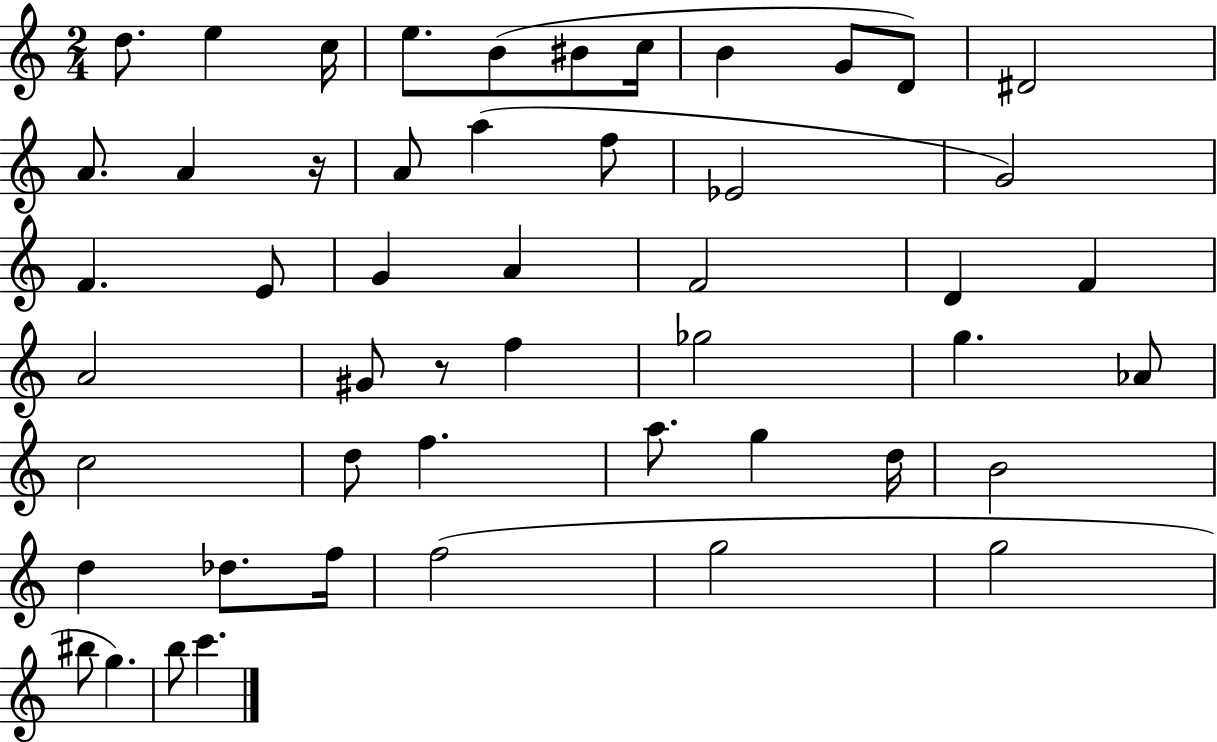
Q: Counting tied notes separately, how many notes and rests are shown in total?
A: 50